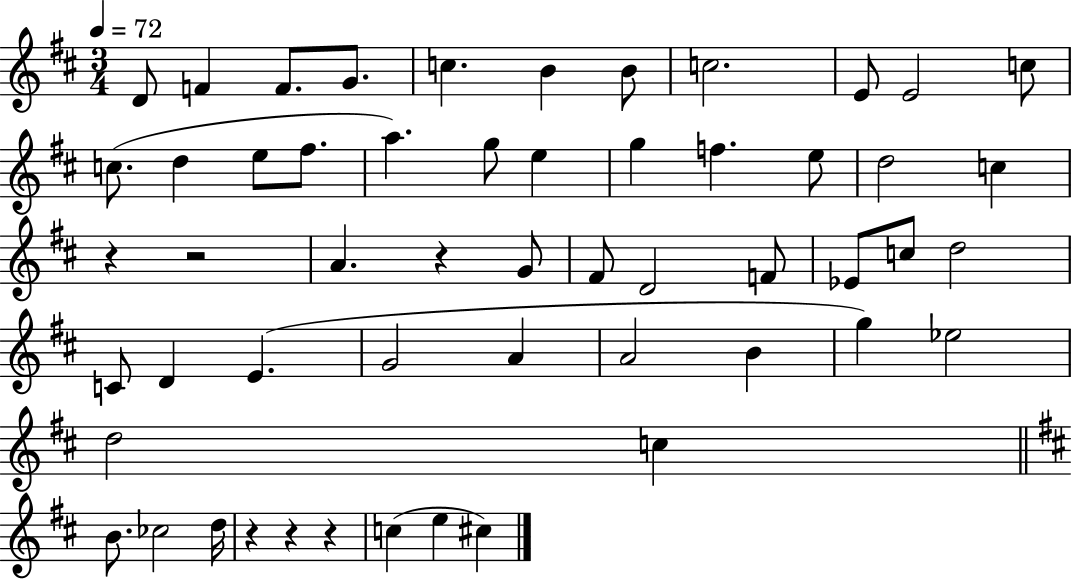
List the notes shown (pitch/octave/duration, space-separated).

D4/e F4/q F4/e. G4/e. C5/q. B4/q B4/e C5/h. E4/e E4/h C5/e C5/e. D5/q E5/e F#5/e. A5/q. G5/e E5/q G5/q F5/q. E5/e D5/h C5/q R/q R/h A4/q. R/q G4/e F#4/e D4/h F4/e Eb4/e C5/e D5/h C4/e D4/q E4/q. G4/h A4/q A4/h B4/q G5/q Eb5/h D5/h C5/q B4/e. Cb5/h D5/s R/q R/q R/q C5/q E5/q C#5/q